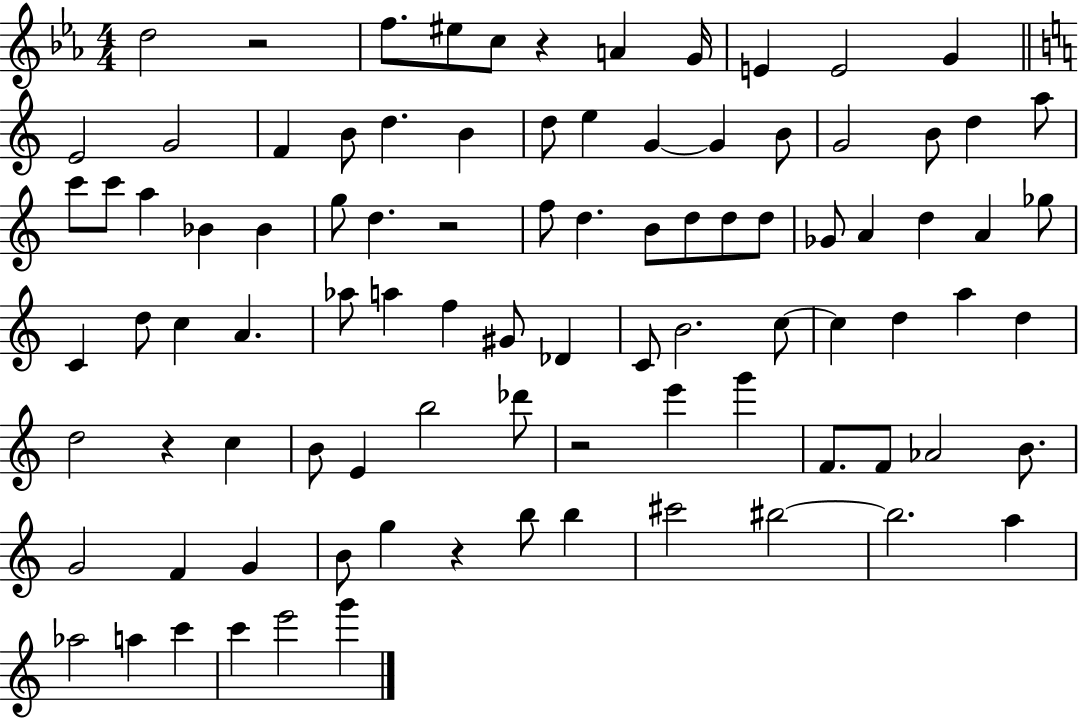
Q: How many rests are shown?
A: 6